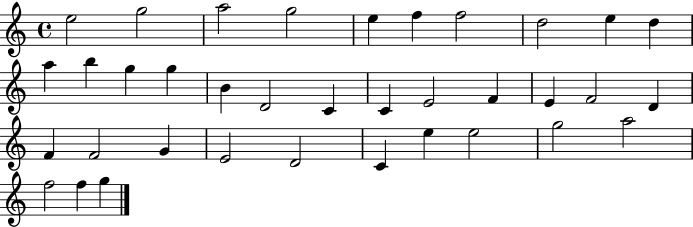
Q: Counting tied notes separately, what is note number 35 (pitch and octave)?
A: F5